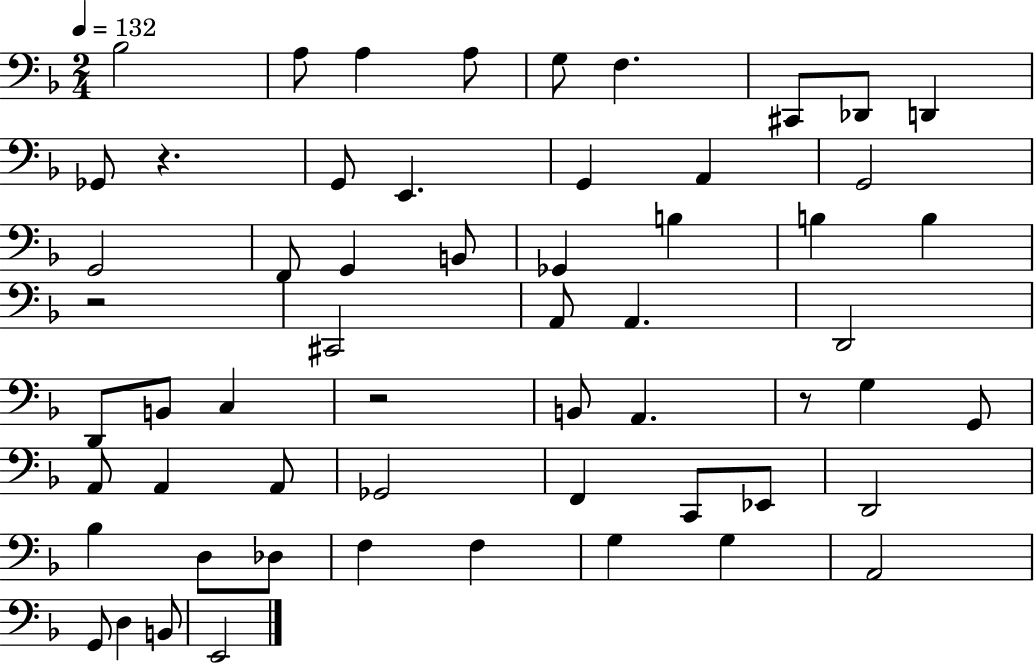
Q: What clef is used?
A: bass